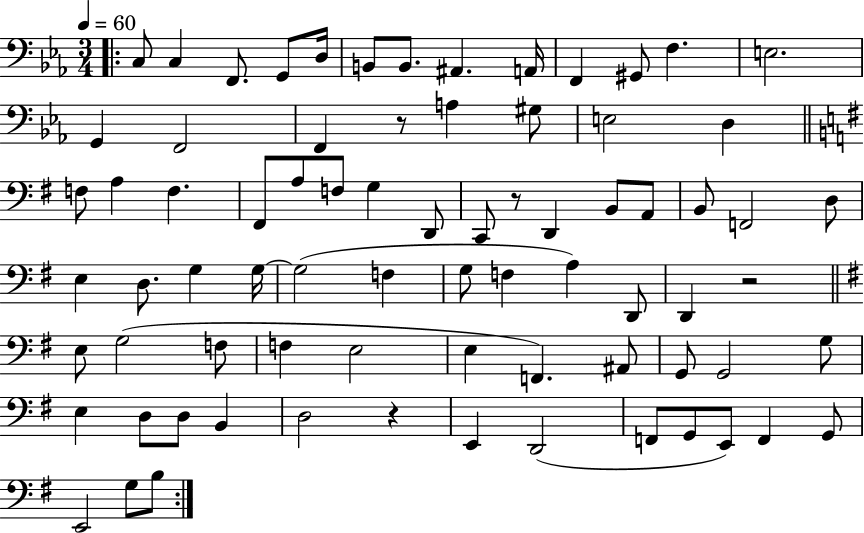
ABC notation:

X:1
T:
M:3/4
L:1/8
Q:1/4=60
K:Eb clef=bass
|: C, C,2 F,,3/2 G,, D,/2 | =B,, =B,,3/2 ^A,,3 =A,,/2 | F,,2 ^G,, F,3 | =E,6 |
G,,2 F,,4 | F,,2 z =A,2 ^G, | =E,4 D,2 ||
K:G clef=bass
=F, A,2 =F,3 | F,, A, =F, G,2 D,, | C,, z D,,2 B,, A,, | B,, =F,,4 D, |
E,2 D,3/2 G,2 G,/2- | (G,4 =F,2 | G, =F,2 A,2) D,, | D,,2 z4 ||
K:G clef=bass
E, (G,4 =F, | =F,2 E,4 | E,2 =F,,3) ^A,, | G,, G,,4 G, |
E,2 D, D, B,,2 | D,4 z2 | E,,2 (D,,4 | =F,, G,, E,,) =F,,2 G,, |
E,,4 G, B, :|